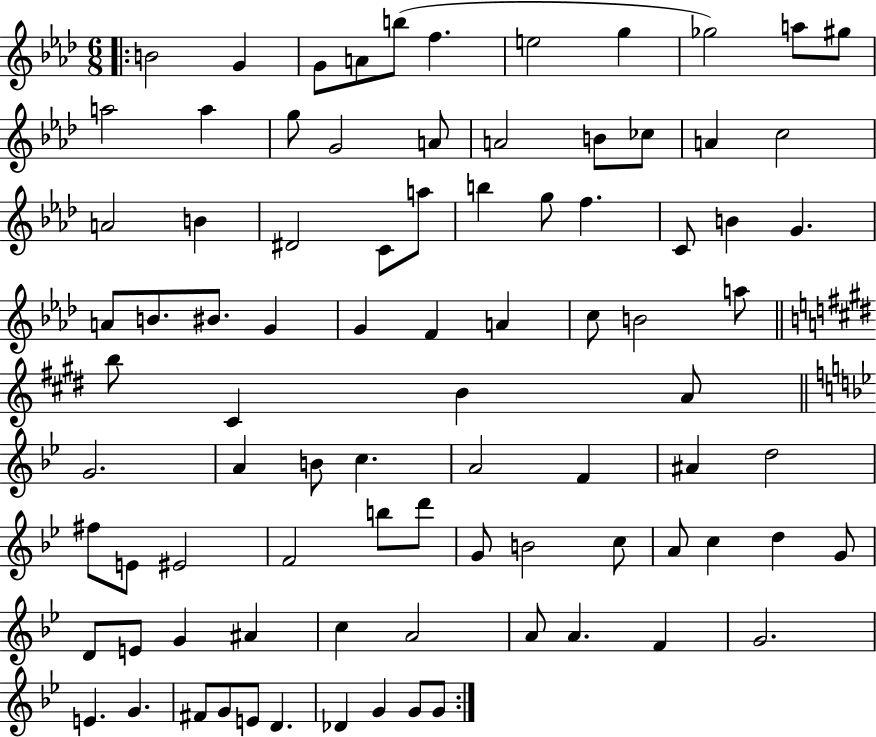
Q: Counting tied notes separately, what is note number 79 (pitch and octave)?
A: G4